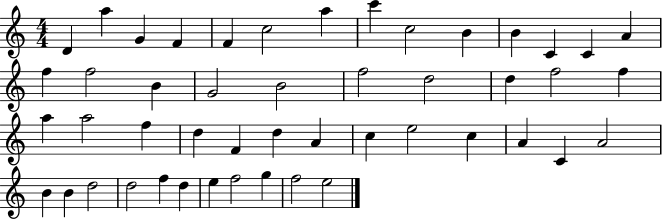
D4/q A5/q G4/q F4/q F4/q C5/h A5/q C6/q C5/h B4/q B4/q C4/q C4/q A4/q F5/q F5/h B4/q G4/h B4/h F5/h D5/h D5/q F5/h F5/q A5/q A5/h F5/q D5/q F4/q D5/q A4/q C5/q E5/h C5/q A4/q C4/q A4/h B4/q B4/q D5/h D5/h F5/q D5/q E5/q F5/h G5/q F5/h E5/h